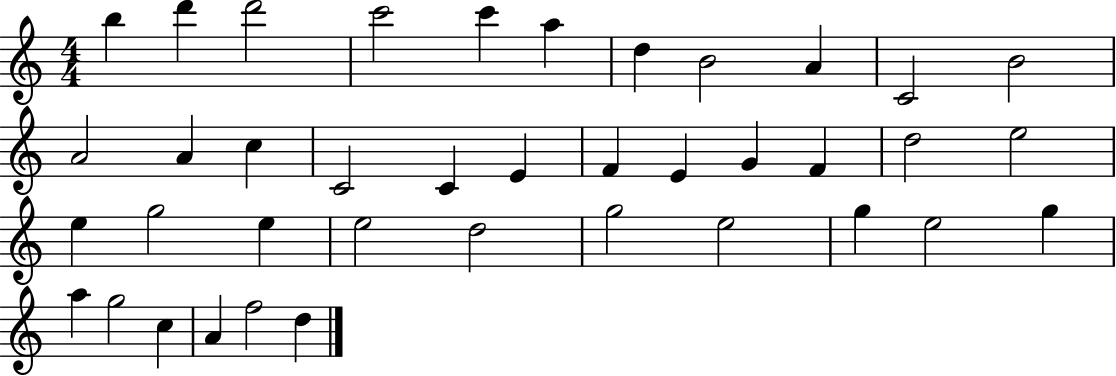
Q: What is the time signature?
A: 4/4